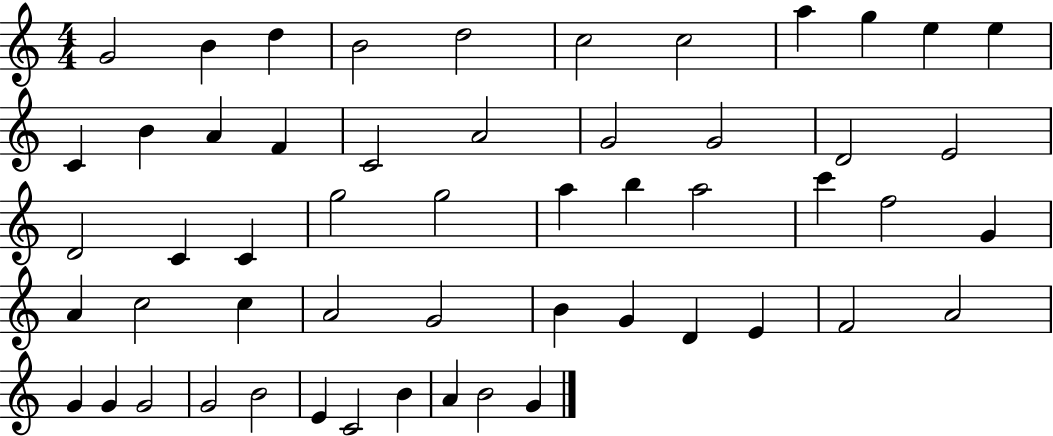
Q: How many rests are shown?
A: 0